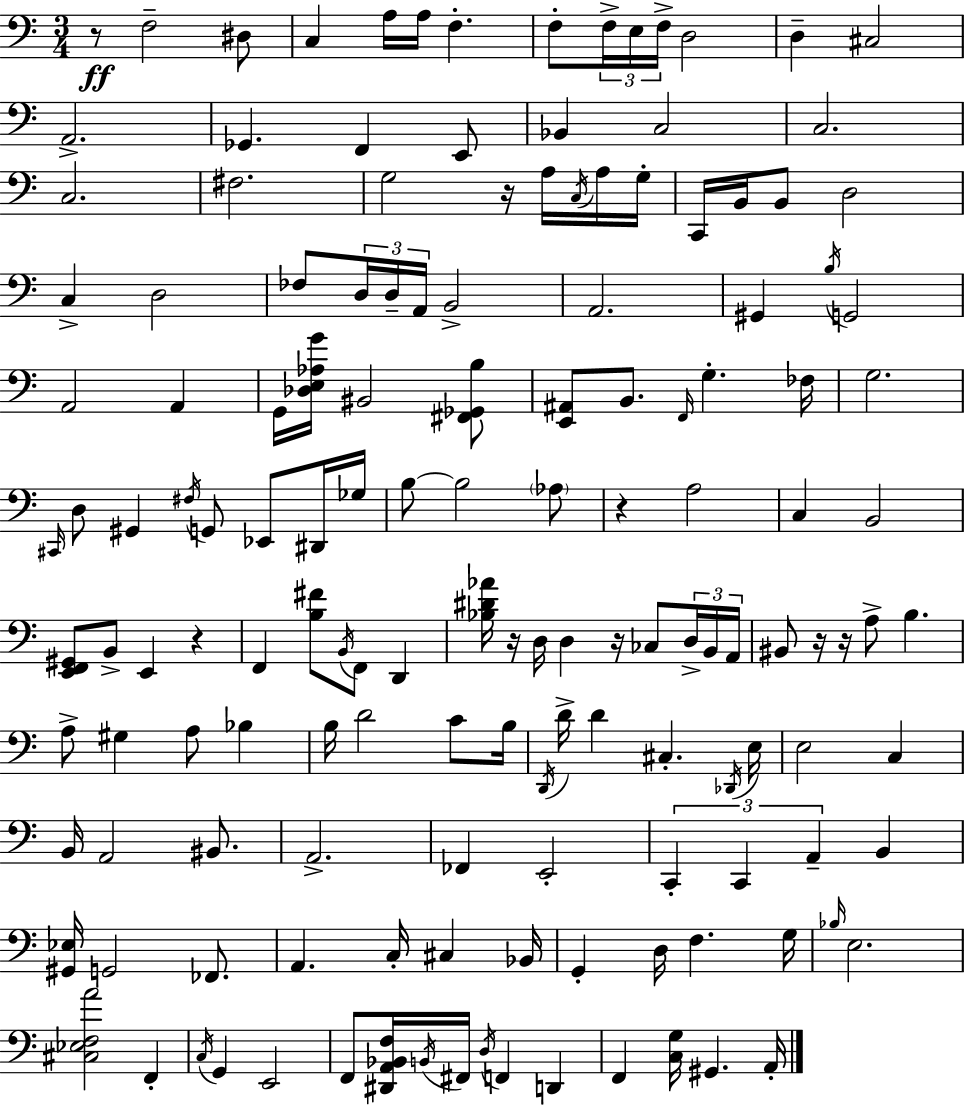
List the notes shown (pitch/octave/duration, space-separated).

R/e F3/h D#3/e C3/q A3/s A3/s F3/q. F3/e 3(F3/s E3/s F3/s) D3/h D3/q C#3/h A2/h. Gb2/q. F2/q E2/e Bb2/q C3/h C3/h. C3/h. F#3/h. G3/h R/s A3/s {C3/s} A3/s G3/s C2/s B2/s B2/e D3/h C3/q D3/h Fb3/e 3(D3/s D3/s A2/s) B2/h A2/h. G#2/q {B3/s} G2/h A2/h A2/q G2/s [Db3,E3,Ab3,G4]/s B#2/h [F#2,Gb2,B3]/e [E2,A#2]/e B2/e. {F2/s} G3/q. Fb3/s G3/h. {C#2/s} D3/e G#2/q {F#3/s} G2/e Eb2/e D#2/s Gb3/s B3/e B3/h Ab3/e R/q A3/h C3/q B2/h [E2,F2,G#2]/e B2/e E2/q R/q F2/q [B3,F#4]/e {B2/s} F2/e D2/q [Bb3,D#4,Ab4]/s R/s D3/s D3/q R/s Cb3/e 3(D3/s B2/s A2/s) B#2/e R/s R/s A3/e B3/q. A3/e G#3/q A3/e Bb3/q B3/s D4/h C4/e B3/s {D2/s} D4/s D4/q C#3/q. {Db2/s} E3/s E3/h C3/q B2/s A2/h B#2/e. A2/h. Fb2/q E2/h 3(C2/q C2/q A2/q) B2/q [G#2,Eb3]/s G2/h Fb2/e. A2/q. C3/s C#3/q Bb2/s G2/q D3/s F3/q. G3/s {Bb3/s} E3/h. [C#3,Eb3,F3,A4]/h F2/q {C3/s} G2/q E2/h F2/e [D#2,A2,Bb2,F3]/s {B2/s} F#2/s {D3/s} F2/q D2/q F2/q [C3,G3]/s G#2/q. A2/s